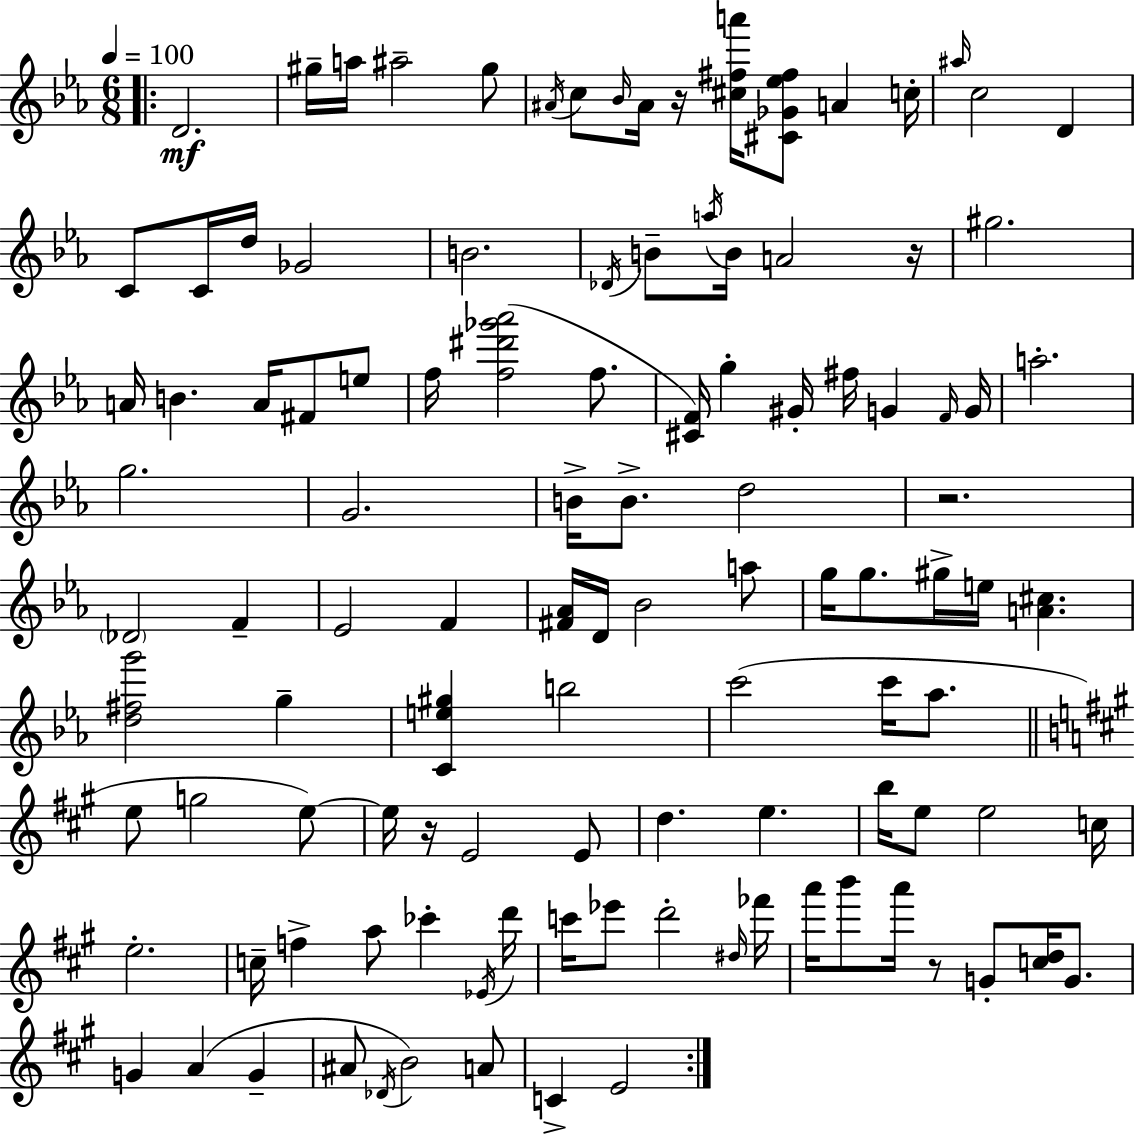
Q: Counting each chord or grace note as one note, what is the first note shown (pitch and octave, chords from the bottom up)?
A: D4